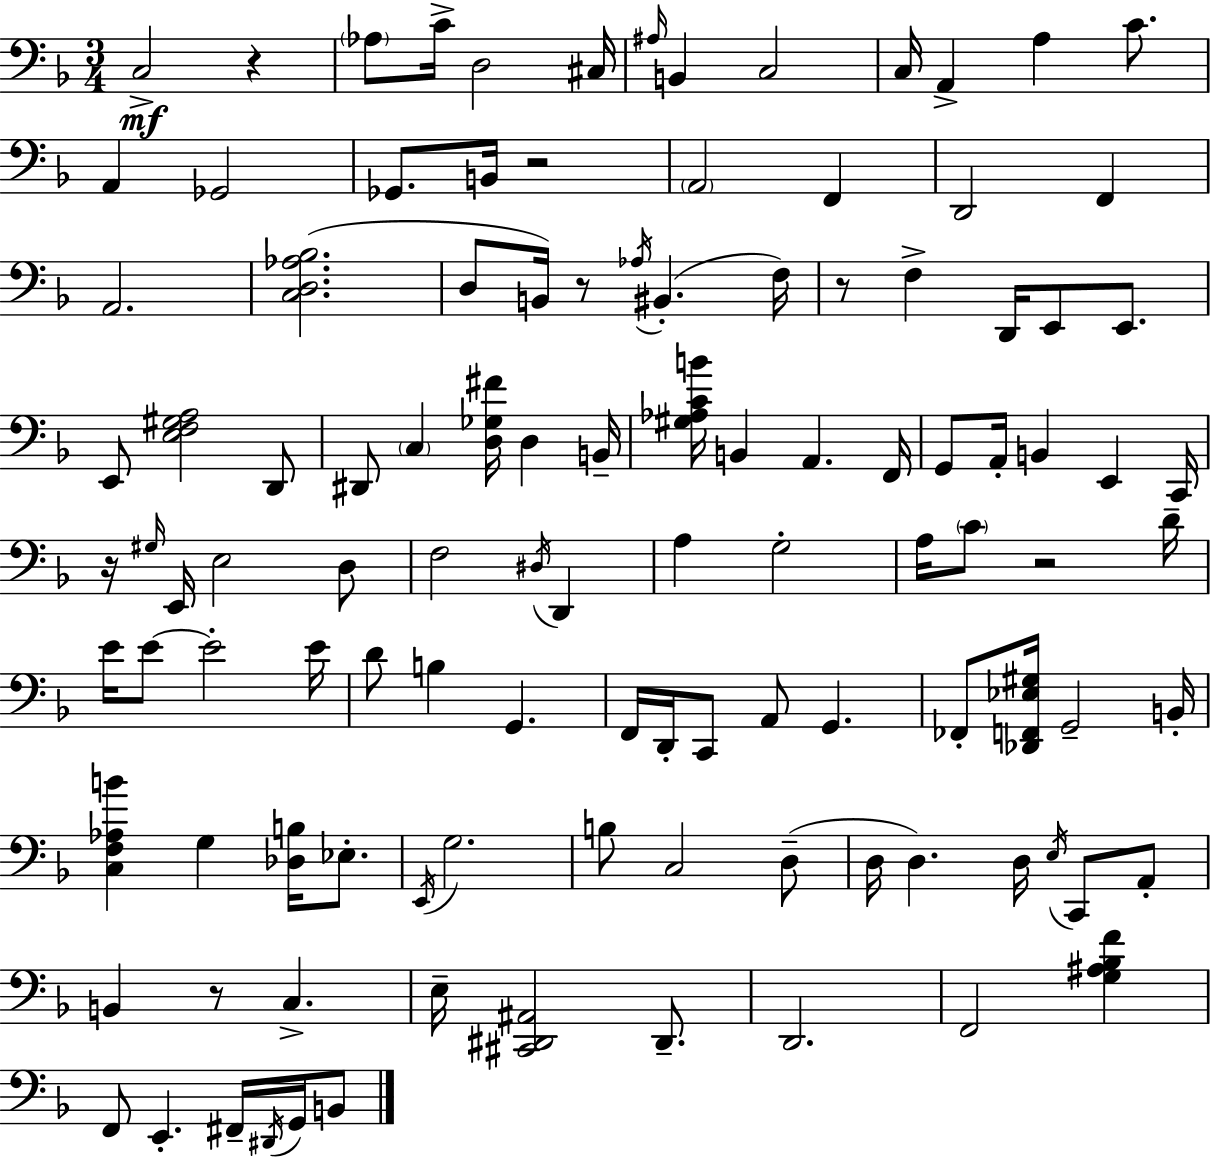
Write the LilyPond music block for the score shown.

{
  \clef bass
  \numericTimeSignature
  \time 3/4
  \key f \major
  c2->\mf r4 | \parenthesize aes8 c'16-> d2 cis16 | \grace { ais16 } b,4 c2 | c16 a,4-> a4 c'8. | \break a,4 ges,2 | ges,8. b,16 r2 | \parenthesize a,2 f,4 | d,2 f,4 | \break a,2. | <c d aes bes>2.( | d8 b,16) r8 \acciaccatura { aes16 }( bis,4.-. f16) | r8 f4-> d,16 e,8 e,8. | \break e,8 <e f gis a>2 d,8 | dis,8 \parenthesize c4 <d ges fis'>16 d4 b,16-- | <gis aes c' b'>16 b,4 a,4. f,16 | g,8 a,16-. b,4 e,4 c,16 | \break r16 \grace { gis16 } e,16 e2 d8 | f2 \acciaccatura { dis16 } d,4 | a4 g2-. | a16 \parenthesize c'8 r2 d'16-- | \break e'16 e'8~ e'2-. e'16 | d'8 b4 g,4. | f,16 d,16-. c,8 a,8 g,4. | fes,8-. <des, f, ees gis>16 g,2-- b,16-. | \break <c f aes b'>4 g4 <des b>16 ees8.-. | \acciaccatura { e,16 } g2. | b8 c2 d8--( | d16 d4.) d16 \acciaccatura { e16 } c,8 a,8-. | \break b,4 r8 c4.-> | e16-- <cis, dis, ais,>2 dis,8.-- | d,2. | f,2 <g ais bes f'>4 | \break f,8 e,4.-. fis,16-- \acciaccatura { dis,16 } g,16 b,8 | \bar "|."
}